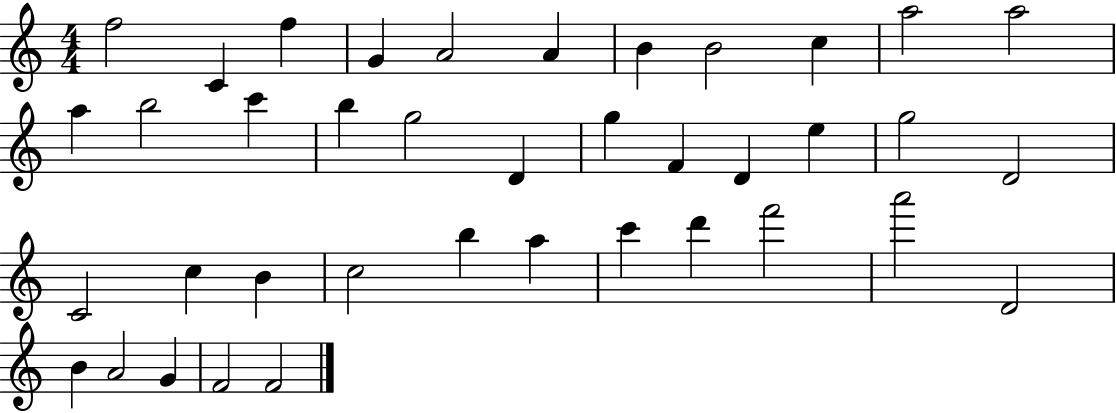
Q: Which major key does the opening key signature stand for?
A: C major